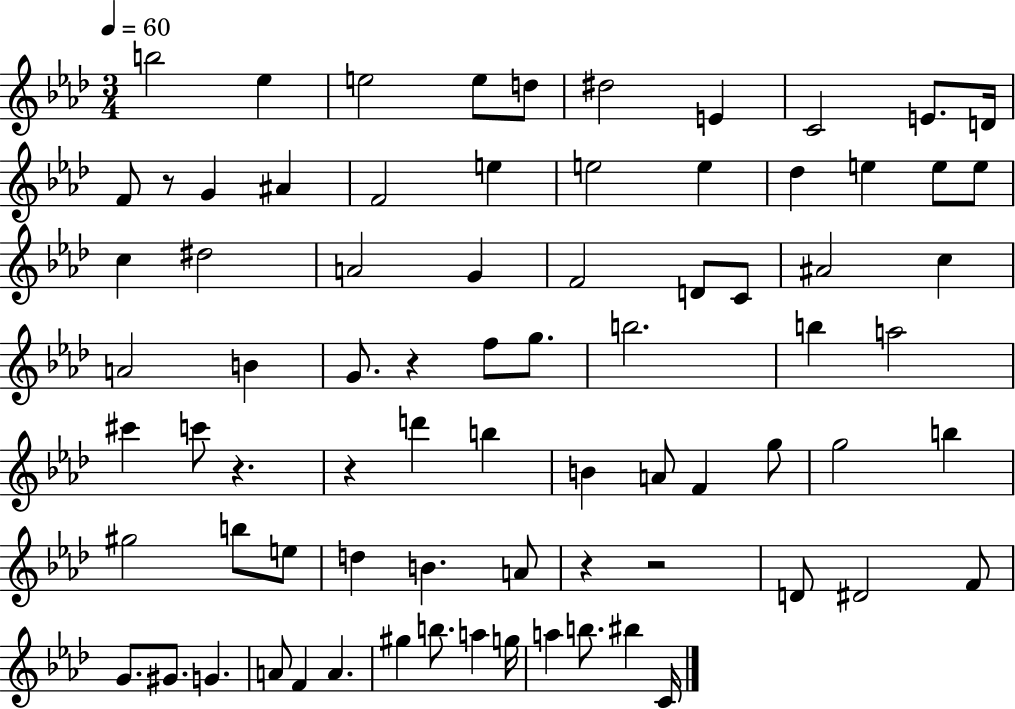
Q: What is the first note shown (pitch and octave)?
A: B5